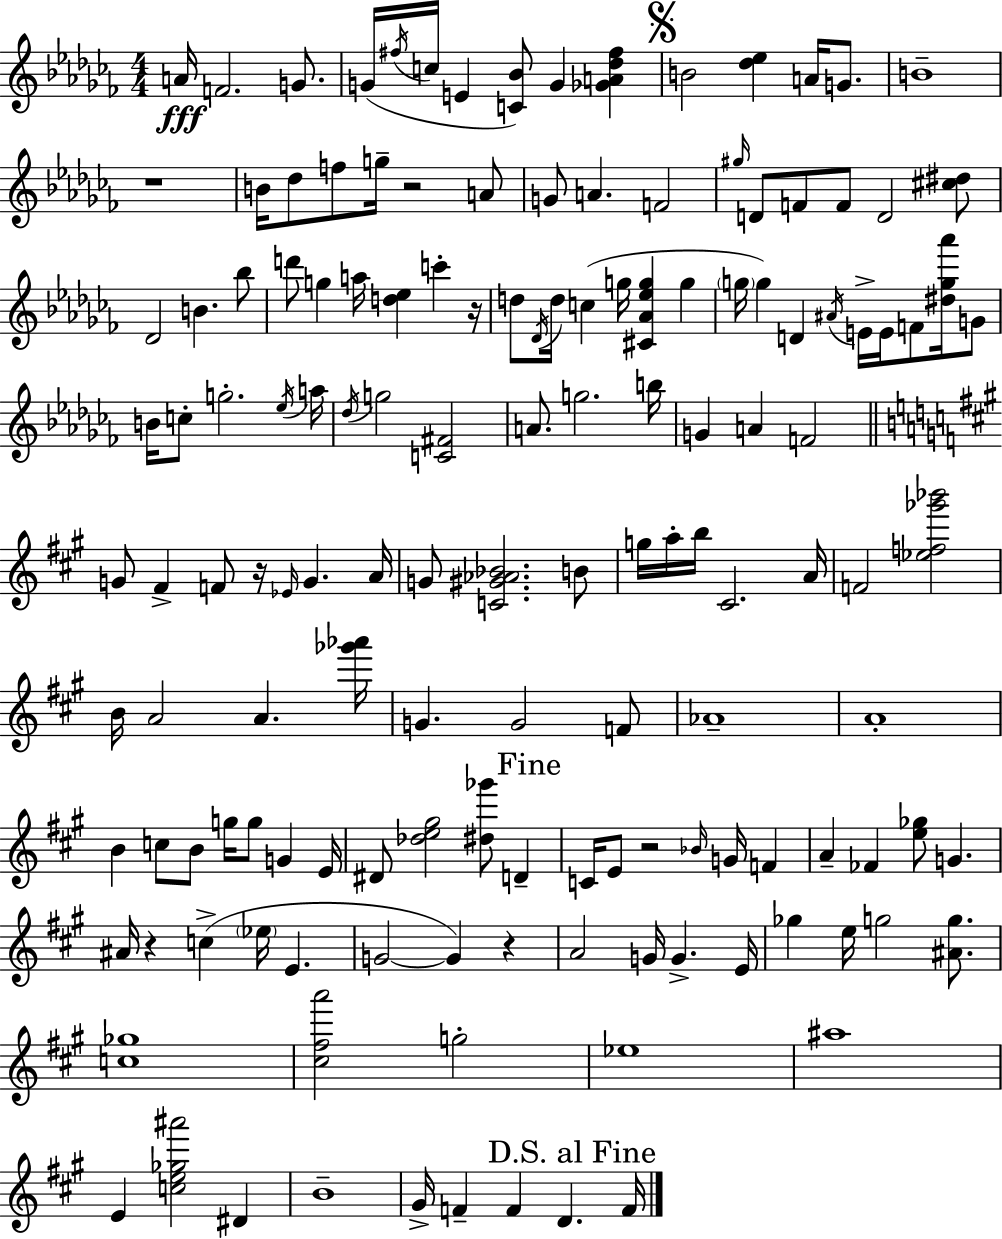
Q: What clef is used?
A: treble